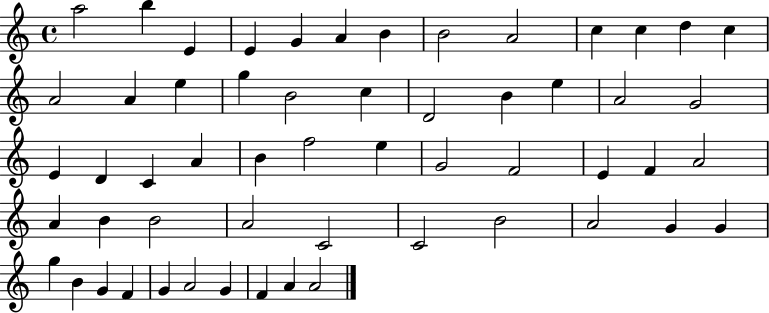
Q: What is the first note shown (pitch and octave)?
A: A5